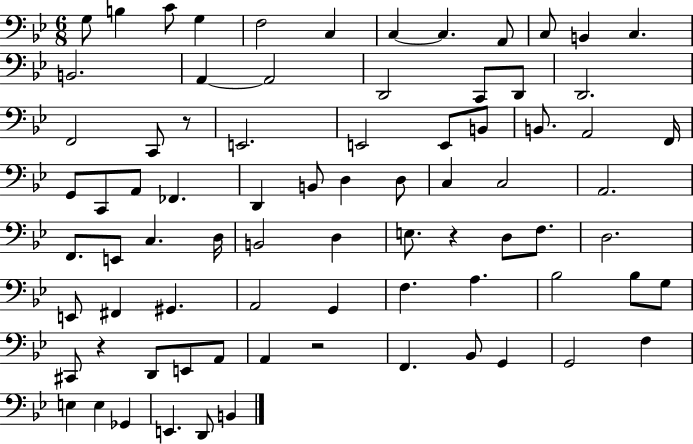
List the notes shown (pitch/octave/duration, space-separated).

G3/e B3/q C4/e G3/q F3/h C3/q C3/q C3/q. A2/e C3/e B2/q C3/q. B2/h. A2/q A2/h D2/h C2/e D2/e D2/h. F2/h C2/e R/e E2/h. E2/h E2/e B2/e B2/e. A2/h F2/s G2/e C2/e A2/e Fb2/q. D2/q B2/e D3/q D3/e C3/q C3/h A2/h. F2/e. E2/e C3/q. D3/s B2/h D3/q E3/e. R/q D3/e F3/e. D3/h. E2/e F#2/q G#2/q. A2/h G2/q F3/q. A3/q. Bb3/h Bb3/e G3/e C#2/e R/q D2/e E2/e A2/e A2/q R/h F2/q. Bb2/e G2/q G2/h F3/q E3/q E3/q Gb2/q E2/q. D2/e B2/q